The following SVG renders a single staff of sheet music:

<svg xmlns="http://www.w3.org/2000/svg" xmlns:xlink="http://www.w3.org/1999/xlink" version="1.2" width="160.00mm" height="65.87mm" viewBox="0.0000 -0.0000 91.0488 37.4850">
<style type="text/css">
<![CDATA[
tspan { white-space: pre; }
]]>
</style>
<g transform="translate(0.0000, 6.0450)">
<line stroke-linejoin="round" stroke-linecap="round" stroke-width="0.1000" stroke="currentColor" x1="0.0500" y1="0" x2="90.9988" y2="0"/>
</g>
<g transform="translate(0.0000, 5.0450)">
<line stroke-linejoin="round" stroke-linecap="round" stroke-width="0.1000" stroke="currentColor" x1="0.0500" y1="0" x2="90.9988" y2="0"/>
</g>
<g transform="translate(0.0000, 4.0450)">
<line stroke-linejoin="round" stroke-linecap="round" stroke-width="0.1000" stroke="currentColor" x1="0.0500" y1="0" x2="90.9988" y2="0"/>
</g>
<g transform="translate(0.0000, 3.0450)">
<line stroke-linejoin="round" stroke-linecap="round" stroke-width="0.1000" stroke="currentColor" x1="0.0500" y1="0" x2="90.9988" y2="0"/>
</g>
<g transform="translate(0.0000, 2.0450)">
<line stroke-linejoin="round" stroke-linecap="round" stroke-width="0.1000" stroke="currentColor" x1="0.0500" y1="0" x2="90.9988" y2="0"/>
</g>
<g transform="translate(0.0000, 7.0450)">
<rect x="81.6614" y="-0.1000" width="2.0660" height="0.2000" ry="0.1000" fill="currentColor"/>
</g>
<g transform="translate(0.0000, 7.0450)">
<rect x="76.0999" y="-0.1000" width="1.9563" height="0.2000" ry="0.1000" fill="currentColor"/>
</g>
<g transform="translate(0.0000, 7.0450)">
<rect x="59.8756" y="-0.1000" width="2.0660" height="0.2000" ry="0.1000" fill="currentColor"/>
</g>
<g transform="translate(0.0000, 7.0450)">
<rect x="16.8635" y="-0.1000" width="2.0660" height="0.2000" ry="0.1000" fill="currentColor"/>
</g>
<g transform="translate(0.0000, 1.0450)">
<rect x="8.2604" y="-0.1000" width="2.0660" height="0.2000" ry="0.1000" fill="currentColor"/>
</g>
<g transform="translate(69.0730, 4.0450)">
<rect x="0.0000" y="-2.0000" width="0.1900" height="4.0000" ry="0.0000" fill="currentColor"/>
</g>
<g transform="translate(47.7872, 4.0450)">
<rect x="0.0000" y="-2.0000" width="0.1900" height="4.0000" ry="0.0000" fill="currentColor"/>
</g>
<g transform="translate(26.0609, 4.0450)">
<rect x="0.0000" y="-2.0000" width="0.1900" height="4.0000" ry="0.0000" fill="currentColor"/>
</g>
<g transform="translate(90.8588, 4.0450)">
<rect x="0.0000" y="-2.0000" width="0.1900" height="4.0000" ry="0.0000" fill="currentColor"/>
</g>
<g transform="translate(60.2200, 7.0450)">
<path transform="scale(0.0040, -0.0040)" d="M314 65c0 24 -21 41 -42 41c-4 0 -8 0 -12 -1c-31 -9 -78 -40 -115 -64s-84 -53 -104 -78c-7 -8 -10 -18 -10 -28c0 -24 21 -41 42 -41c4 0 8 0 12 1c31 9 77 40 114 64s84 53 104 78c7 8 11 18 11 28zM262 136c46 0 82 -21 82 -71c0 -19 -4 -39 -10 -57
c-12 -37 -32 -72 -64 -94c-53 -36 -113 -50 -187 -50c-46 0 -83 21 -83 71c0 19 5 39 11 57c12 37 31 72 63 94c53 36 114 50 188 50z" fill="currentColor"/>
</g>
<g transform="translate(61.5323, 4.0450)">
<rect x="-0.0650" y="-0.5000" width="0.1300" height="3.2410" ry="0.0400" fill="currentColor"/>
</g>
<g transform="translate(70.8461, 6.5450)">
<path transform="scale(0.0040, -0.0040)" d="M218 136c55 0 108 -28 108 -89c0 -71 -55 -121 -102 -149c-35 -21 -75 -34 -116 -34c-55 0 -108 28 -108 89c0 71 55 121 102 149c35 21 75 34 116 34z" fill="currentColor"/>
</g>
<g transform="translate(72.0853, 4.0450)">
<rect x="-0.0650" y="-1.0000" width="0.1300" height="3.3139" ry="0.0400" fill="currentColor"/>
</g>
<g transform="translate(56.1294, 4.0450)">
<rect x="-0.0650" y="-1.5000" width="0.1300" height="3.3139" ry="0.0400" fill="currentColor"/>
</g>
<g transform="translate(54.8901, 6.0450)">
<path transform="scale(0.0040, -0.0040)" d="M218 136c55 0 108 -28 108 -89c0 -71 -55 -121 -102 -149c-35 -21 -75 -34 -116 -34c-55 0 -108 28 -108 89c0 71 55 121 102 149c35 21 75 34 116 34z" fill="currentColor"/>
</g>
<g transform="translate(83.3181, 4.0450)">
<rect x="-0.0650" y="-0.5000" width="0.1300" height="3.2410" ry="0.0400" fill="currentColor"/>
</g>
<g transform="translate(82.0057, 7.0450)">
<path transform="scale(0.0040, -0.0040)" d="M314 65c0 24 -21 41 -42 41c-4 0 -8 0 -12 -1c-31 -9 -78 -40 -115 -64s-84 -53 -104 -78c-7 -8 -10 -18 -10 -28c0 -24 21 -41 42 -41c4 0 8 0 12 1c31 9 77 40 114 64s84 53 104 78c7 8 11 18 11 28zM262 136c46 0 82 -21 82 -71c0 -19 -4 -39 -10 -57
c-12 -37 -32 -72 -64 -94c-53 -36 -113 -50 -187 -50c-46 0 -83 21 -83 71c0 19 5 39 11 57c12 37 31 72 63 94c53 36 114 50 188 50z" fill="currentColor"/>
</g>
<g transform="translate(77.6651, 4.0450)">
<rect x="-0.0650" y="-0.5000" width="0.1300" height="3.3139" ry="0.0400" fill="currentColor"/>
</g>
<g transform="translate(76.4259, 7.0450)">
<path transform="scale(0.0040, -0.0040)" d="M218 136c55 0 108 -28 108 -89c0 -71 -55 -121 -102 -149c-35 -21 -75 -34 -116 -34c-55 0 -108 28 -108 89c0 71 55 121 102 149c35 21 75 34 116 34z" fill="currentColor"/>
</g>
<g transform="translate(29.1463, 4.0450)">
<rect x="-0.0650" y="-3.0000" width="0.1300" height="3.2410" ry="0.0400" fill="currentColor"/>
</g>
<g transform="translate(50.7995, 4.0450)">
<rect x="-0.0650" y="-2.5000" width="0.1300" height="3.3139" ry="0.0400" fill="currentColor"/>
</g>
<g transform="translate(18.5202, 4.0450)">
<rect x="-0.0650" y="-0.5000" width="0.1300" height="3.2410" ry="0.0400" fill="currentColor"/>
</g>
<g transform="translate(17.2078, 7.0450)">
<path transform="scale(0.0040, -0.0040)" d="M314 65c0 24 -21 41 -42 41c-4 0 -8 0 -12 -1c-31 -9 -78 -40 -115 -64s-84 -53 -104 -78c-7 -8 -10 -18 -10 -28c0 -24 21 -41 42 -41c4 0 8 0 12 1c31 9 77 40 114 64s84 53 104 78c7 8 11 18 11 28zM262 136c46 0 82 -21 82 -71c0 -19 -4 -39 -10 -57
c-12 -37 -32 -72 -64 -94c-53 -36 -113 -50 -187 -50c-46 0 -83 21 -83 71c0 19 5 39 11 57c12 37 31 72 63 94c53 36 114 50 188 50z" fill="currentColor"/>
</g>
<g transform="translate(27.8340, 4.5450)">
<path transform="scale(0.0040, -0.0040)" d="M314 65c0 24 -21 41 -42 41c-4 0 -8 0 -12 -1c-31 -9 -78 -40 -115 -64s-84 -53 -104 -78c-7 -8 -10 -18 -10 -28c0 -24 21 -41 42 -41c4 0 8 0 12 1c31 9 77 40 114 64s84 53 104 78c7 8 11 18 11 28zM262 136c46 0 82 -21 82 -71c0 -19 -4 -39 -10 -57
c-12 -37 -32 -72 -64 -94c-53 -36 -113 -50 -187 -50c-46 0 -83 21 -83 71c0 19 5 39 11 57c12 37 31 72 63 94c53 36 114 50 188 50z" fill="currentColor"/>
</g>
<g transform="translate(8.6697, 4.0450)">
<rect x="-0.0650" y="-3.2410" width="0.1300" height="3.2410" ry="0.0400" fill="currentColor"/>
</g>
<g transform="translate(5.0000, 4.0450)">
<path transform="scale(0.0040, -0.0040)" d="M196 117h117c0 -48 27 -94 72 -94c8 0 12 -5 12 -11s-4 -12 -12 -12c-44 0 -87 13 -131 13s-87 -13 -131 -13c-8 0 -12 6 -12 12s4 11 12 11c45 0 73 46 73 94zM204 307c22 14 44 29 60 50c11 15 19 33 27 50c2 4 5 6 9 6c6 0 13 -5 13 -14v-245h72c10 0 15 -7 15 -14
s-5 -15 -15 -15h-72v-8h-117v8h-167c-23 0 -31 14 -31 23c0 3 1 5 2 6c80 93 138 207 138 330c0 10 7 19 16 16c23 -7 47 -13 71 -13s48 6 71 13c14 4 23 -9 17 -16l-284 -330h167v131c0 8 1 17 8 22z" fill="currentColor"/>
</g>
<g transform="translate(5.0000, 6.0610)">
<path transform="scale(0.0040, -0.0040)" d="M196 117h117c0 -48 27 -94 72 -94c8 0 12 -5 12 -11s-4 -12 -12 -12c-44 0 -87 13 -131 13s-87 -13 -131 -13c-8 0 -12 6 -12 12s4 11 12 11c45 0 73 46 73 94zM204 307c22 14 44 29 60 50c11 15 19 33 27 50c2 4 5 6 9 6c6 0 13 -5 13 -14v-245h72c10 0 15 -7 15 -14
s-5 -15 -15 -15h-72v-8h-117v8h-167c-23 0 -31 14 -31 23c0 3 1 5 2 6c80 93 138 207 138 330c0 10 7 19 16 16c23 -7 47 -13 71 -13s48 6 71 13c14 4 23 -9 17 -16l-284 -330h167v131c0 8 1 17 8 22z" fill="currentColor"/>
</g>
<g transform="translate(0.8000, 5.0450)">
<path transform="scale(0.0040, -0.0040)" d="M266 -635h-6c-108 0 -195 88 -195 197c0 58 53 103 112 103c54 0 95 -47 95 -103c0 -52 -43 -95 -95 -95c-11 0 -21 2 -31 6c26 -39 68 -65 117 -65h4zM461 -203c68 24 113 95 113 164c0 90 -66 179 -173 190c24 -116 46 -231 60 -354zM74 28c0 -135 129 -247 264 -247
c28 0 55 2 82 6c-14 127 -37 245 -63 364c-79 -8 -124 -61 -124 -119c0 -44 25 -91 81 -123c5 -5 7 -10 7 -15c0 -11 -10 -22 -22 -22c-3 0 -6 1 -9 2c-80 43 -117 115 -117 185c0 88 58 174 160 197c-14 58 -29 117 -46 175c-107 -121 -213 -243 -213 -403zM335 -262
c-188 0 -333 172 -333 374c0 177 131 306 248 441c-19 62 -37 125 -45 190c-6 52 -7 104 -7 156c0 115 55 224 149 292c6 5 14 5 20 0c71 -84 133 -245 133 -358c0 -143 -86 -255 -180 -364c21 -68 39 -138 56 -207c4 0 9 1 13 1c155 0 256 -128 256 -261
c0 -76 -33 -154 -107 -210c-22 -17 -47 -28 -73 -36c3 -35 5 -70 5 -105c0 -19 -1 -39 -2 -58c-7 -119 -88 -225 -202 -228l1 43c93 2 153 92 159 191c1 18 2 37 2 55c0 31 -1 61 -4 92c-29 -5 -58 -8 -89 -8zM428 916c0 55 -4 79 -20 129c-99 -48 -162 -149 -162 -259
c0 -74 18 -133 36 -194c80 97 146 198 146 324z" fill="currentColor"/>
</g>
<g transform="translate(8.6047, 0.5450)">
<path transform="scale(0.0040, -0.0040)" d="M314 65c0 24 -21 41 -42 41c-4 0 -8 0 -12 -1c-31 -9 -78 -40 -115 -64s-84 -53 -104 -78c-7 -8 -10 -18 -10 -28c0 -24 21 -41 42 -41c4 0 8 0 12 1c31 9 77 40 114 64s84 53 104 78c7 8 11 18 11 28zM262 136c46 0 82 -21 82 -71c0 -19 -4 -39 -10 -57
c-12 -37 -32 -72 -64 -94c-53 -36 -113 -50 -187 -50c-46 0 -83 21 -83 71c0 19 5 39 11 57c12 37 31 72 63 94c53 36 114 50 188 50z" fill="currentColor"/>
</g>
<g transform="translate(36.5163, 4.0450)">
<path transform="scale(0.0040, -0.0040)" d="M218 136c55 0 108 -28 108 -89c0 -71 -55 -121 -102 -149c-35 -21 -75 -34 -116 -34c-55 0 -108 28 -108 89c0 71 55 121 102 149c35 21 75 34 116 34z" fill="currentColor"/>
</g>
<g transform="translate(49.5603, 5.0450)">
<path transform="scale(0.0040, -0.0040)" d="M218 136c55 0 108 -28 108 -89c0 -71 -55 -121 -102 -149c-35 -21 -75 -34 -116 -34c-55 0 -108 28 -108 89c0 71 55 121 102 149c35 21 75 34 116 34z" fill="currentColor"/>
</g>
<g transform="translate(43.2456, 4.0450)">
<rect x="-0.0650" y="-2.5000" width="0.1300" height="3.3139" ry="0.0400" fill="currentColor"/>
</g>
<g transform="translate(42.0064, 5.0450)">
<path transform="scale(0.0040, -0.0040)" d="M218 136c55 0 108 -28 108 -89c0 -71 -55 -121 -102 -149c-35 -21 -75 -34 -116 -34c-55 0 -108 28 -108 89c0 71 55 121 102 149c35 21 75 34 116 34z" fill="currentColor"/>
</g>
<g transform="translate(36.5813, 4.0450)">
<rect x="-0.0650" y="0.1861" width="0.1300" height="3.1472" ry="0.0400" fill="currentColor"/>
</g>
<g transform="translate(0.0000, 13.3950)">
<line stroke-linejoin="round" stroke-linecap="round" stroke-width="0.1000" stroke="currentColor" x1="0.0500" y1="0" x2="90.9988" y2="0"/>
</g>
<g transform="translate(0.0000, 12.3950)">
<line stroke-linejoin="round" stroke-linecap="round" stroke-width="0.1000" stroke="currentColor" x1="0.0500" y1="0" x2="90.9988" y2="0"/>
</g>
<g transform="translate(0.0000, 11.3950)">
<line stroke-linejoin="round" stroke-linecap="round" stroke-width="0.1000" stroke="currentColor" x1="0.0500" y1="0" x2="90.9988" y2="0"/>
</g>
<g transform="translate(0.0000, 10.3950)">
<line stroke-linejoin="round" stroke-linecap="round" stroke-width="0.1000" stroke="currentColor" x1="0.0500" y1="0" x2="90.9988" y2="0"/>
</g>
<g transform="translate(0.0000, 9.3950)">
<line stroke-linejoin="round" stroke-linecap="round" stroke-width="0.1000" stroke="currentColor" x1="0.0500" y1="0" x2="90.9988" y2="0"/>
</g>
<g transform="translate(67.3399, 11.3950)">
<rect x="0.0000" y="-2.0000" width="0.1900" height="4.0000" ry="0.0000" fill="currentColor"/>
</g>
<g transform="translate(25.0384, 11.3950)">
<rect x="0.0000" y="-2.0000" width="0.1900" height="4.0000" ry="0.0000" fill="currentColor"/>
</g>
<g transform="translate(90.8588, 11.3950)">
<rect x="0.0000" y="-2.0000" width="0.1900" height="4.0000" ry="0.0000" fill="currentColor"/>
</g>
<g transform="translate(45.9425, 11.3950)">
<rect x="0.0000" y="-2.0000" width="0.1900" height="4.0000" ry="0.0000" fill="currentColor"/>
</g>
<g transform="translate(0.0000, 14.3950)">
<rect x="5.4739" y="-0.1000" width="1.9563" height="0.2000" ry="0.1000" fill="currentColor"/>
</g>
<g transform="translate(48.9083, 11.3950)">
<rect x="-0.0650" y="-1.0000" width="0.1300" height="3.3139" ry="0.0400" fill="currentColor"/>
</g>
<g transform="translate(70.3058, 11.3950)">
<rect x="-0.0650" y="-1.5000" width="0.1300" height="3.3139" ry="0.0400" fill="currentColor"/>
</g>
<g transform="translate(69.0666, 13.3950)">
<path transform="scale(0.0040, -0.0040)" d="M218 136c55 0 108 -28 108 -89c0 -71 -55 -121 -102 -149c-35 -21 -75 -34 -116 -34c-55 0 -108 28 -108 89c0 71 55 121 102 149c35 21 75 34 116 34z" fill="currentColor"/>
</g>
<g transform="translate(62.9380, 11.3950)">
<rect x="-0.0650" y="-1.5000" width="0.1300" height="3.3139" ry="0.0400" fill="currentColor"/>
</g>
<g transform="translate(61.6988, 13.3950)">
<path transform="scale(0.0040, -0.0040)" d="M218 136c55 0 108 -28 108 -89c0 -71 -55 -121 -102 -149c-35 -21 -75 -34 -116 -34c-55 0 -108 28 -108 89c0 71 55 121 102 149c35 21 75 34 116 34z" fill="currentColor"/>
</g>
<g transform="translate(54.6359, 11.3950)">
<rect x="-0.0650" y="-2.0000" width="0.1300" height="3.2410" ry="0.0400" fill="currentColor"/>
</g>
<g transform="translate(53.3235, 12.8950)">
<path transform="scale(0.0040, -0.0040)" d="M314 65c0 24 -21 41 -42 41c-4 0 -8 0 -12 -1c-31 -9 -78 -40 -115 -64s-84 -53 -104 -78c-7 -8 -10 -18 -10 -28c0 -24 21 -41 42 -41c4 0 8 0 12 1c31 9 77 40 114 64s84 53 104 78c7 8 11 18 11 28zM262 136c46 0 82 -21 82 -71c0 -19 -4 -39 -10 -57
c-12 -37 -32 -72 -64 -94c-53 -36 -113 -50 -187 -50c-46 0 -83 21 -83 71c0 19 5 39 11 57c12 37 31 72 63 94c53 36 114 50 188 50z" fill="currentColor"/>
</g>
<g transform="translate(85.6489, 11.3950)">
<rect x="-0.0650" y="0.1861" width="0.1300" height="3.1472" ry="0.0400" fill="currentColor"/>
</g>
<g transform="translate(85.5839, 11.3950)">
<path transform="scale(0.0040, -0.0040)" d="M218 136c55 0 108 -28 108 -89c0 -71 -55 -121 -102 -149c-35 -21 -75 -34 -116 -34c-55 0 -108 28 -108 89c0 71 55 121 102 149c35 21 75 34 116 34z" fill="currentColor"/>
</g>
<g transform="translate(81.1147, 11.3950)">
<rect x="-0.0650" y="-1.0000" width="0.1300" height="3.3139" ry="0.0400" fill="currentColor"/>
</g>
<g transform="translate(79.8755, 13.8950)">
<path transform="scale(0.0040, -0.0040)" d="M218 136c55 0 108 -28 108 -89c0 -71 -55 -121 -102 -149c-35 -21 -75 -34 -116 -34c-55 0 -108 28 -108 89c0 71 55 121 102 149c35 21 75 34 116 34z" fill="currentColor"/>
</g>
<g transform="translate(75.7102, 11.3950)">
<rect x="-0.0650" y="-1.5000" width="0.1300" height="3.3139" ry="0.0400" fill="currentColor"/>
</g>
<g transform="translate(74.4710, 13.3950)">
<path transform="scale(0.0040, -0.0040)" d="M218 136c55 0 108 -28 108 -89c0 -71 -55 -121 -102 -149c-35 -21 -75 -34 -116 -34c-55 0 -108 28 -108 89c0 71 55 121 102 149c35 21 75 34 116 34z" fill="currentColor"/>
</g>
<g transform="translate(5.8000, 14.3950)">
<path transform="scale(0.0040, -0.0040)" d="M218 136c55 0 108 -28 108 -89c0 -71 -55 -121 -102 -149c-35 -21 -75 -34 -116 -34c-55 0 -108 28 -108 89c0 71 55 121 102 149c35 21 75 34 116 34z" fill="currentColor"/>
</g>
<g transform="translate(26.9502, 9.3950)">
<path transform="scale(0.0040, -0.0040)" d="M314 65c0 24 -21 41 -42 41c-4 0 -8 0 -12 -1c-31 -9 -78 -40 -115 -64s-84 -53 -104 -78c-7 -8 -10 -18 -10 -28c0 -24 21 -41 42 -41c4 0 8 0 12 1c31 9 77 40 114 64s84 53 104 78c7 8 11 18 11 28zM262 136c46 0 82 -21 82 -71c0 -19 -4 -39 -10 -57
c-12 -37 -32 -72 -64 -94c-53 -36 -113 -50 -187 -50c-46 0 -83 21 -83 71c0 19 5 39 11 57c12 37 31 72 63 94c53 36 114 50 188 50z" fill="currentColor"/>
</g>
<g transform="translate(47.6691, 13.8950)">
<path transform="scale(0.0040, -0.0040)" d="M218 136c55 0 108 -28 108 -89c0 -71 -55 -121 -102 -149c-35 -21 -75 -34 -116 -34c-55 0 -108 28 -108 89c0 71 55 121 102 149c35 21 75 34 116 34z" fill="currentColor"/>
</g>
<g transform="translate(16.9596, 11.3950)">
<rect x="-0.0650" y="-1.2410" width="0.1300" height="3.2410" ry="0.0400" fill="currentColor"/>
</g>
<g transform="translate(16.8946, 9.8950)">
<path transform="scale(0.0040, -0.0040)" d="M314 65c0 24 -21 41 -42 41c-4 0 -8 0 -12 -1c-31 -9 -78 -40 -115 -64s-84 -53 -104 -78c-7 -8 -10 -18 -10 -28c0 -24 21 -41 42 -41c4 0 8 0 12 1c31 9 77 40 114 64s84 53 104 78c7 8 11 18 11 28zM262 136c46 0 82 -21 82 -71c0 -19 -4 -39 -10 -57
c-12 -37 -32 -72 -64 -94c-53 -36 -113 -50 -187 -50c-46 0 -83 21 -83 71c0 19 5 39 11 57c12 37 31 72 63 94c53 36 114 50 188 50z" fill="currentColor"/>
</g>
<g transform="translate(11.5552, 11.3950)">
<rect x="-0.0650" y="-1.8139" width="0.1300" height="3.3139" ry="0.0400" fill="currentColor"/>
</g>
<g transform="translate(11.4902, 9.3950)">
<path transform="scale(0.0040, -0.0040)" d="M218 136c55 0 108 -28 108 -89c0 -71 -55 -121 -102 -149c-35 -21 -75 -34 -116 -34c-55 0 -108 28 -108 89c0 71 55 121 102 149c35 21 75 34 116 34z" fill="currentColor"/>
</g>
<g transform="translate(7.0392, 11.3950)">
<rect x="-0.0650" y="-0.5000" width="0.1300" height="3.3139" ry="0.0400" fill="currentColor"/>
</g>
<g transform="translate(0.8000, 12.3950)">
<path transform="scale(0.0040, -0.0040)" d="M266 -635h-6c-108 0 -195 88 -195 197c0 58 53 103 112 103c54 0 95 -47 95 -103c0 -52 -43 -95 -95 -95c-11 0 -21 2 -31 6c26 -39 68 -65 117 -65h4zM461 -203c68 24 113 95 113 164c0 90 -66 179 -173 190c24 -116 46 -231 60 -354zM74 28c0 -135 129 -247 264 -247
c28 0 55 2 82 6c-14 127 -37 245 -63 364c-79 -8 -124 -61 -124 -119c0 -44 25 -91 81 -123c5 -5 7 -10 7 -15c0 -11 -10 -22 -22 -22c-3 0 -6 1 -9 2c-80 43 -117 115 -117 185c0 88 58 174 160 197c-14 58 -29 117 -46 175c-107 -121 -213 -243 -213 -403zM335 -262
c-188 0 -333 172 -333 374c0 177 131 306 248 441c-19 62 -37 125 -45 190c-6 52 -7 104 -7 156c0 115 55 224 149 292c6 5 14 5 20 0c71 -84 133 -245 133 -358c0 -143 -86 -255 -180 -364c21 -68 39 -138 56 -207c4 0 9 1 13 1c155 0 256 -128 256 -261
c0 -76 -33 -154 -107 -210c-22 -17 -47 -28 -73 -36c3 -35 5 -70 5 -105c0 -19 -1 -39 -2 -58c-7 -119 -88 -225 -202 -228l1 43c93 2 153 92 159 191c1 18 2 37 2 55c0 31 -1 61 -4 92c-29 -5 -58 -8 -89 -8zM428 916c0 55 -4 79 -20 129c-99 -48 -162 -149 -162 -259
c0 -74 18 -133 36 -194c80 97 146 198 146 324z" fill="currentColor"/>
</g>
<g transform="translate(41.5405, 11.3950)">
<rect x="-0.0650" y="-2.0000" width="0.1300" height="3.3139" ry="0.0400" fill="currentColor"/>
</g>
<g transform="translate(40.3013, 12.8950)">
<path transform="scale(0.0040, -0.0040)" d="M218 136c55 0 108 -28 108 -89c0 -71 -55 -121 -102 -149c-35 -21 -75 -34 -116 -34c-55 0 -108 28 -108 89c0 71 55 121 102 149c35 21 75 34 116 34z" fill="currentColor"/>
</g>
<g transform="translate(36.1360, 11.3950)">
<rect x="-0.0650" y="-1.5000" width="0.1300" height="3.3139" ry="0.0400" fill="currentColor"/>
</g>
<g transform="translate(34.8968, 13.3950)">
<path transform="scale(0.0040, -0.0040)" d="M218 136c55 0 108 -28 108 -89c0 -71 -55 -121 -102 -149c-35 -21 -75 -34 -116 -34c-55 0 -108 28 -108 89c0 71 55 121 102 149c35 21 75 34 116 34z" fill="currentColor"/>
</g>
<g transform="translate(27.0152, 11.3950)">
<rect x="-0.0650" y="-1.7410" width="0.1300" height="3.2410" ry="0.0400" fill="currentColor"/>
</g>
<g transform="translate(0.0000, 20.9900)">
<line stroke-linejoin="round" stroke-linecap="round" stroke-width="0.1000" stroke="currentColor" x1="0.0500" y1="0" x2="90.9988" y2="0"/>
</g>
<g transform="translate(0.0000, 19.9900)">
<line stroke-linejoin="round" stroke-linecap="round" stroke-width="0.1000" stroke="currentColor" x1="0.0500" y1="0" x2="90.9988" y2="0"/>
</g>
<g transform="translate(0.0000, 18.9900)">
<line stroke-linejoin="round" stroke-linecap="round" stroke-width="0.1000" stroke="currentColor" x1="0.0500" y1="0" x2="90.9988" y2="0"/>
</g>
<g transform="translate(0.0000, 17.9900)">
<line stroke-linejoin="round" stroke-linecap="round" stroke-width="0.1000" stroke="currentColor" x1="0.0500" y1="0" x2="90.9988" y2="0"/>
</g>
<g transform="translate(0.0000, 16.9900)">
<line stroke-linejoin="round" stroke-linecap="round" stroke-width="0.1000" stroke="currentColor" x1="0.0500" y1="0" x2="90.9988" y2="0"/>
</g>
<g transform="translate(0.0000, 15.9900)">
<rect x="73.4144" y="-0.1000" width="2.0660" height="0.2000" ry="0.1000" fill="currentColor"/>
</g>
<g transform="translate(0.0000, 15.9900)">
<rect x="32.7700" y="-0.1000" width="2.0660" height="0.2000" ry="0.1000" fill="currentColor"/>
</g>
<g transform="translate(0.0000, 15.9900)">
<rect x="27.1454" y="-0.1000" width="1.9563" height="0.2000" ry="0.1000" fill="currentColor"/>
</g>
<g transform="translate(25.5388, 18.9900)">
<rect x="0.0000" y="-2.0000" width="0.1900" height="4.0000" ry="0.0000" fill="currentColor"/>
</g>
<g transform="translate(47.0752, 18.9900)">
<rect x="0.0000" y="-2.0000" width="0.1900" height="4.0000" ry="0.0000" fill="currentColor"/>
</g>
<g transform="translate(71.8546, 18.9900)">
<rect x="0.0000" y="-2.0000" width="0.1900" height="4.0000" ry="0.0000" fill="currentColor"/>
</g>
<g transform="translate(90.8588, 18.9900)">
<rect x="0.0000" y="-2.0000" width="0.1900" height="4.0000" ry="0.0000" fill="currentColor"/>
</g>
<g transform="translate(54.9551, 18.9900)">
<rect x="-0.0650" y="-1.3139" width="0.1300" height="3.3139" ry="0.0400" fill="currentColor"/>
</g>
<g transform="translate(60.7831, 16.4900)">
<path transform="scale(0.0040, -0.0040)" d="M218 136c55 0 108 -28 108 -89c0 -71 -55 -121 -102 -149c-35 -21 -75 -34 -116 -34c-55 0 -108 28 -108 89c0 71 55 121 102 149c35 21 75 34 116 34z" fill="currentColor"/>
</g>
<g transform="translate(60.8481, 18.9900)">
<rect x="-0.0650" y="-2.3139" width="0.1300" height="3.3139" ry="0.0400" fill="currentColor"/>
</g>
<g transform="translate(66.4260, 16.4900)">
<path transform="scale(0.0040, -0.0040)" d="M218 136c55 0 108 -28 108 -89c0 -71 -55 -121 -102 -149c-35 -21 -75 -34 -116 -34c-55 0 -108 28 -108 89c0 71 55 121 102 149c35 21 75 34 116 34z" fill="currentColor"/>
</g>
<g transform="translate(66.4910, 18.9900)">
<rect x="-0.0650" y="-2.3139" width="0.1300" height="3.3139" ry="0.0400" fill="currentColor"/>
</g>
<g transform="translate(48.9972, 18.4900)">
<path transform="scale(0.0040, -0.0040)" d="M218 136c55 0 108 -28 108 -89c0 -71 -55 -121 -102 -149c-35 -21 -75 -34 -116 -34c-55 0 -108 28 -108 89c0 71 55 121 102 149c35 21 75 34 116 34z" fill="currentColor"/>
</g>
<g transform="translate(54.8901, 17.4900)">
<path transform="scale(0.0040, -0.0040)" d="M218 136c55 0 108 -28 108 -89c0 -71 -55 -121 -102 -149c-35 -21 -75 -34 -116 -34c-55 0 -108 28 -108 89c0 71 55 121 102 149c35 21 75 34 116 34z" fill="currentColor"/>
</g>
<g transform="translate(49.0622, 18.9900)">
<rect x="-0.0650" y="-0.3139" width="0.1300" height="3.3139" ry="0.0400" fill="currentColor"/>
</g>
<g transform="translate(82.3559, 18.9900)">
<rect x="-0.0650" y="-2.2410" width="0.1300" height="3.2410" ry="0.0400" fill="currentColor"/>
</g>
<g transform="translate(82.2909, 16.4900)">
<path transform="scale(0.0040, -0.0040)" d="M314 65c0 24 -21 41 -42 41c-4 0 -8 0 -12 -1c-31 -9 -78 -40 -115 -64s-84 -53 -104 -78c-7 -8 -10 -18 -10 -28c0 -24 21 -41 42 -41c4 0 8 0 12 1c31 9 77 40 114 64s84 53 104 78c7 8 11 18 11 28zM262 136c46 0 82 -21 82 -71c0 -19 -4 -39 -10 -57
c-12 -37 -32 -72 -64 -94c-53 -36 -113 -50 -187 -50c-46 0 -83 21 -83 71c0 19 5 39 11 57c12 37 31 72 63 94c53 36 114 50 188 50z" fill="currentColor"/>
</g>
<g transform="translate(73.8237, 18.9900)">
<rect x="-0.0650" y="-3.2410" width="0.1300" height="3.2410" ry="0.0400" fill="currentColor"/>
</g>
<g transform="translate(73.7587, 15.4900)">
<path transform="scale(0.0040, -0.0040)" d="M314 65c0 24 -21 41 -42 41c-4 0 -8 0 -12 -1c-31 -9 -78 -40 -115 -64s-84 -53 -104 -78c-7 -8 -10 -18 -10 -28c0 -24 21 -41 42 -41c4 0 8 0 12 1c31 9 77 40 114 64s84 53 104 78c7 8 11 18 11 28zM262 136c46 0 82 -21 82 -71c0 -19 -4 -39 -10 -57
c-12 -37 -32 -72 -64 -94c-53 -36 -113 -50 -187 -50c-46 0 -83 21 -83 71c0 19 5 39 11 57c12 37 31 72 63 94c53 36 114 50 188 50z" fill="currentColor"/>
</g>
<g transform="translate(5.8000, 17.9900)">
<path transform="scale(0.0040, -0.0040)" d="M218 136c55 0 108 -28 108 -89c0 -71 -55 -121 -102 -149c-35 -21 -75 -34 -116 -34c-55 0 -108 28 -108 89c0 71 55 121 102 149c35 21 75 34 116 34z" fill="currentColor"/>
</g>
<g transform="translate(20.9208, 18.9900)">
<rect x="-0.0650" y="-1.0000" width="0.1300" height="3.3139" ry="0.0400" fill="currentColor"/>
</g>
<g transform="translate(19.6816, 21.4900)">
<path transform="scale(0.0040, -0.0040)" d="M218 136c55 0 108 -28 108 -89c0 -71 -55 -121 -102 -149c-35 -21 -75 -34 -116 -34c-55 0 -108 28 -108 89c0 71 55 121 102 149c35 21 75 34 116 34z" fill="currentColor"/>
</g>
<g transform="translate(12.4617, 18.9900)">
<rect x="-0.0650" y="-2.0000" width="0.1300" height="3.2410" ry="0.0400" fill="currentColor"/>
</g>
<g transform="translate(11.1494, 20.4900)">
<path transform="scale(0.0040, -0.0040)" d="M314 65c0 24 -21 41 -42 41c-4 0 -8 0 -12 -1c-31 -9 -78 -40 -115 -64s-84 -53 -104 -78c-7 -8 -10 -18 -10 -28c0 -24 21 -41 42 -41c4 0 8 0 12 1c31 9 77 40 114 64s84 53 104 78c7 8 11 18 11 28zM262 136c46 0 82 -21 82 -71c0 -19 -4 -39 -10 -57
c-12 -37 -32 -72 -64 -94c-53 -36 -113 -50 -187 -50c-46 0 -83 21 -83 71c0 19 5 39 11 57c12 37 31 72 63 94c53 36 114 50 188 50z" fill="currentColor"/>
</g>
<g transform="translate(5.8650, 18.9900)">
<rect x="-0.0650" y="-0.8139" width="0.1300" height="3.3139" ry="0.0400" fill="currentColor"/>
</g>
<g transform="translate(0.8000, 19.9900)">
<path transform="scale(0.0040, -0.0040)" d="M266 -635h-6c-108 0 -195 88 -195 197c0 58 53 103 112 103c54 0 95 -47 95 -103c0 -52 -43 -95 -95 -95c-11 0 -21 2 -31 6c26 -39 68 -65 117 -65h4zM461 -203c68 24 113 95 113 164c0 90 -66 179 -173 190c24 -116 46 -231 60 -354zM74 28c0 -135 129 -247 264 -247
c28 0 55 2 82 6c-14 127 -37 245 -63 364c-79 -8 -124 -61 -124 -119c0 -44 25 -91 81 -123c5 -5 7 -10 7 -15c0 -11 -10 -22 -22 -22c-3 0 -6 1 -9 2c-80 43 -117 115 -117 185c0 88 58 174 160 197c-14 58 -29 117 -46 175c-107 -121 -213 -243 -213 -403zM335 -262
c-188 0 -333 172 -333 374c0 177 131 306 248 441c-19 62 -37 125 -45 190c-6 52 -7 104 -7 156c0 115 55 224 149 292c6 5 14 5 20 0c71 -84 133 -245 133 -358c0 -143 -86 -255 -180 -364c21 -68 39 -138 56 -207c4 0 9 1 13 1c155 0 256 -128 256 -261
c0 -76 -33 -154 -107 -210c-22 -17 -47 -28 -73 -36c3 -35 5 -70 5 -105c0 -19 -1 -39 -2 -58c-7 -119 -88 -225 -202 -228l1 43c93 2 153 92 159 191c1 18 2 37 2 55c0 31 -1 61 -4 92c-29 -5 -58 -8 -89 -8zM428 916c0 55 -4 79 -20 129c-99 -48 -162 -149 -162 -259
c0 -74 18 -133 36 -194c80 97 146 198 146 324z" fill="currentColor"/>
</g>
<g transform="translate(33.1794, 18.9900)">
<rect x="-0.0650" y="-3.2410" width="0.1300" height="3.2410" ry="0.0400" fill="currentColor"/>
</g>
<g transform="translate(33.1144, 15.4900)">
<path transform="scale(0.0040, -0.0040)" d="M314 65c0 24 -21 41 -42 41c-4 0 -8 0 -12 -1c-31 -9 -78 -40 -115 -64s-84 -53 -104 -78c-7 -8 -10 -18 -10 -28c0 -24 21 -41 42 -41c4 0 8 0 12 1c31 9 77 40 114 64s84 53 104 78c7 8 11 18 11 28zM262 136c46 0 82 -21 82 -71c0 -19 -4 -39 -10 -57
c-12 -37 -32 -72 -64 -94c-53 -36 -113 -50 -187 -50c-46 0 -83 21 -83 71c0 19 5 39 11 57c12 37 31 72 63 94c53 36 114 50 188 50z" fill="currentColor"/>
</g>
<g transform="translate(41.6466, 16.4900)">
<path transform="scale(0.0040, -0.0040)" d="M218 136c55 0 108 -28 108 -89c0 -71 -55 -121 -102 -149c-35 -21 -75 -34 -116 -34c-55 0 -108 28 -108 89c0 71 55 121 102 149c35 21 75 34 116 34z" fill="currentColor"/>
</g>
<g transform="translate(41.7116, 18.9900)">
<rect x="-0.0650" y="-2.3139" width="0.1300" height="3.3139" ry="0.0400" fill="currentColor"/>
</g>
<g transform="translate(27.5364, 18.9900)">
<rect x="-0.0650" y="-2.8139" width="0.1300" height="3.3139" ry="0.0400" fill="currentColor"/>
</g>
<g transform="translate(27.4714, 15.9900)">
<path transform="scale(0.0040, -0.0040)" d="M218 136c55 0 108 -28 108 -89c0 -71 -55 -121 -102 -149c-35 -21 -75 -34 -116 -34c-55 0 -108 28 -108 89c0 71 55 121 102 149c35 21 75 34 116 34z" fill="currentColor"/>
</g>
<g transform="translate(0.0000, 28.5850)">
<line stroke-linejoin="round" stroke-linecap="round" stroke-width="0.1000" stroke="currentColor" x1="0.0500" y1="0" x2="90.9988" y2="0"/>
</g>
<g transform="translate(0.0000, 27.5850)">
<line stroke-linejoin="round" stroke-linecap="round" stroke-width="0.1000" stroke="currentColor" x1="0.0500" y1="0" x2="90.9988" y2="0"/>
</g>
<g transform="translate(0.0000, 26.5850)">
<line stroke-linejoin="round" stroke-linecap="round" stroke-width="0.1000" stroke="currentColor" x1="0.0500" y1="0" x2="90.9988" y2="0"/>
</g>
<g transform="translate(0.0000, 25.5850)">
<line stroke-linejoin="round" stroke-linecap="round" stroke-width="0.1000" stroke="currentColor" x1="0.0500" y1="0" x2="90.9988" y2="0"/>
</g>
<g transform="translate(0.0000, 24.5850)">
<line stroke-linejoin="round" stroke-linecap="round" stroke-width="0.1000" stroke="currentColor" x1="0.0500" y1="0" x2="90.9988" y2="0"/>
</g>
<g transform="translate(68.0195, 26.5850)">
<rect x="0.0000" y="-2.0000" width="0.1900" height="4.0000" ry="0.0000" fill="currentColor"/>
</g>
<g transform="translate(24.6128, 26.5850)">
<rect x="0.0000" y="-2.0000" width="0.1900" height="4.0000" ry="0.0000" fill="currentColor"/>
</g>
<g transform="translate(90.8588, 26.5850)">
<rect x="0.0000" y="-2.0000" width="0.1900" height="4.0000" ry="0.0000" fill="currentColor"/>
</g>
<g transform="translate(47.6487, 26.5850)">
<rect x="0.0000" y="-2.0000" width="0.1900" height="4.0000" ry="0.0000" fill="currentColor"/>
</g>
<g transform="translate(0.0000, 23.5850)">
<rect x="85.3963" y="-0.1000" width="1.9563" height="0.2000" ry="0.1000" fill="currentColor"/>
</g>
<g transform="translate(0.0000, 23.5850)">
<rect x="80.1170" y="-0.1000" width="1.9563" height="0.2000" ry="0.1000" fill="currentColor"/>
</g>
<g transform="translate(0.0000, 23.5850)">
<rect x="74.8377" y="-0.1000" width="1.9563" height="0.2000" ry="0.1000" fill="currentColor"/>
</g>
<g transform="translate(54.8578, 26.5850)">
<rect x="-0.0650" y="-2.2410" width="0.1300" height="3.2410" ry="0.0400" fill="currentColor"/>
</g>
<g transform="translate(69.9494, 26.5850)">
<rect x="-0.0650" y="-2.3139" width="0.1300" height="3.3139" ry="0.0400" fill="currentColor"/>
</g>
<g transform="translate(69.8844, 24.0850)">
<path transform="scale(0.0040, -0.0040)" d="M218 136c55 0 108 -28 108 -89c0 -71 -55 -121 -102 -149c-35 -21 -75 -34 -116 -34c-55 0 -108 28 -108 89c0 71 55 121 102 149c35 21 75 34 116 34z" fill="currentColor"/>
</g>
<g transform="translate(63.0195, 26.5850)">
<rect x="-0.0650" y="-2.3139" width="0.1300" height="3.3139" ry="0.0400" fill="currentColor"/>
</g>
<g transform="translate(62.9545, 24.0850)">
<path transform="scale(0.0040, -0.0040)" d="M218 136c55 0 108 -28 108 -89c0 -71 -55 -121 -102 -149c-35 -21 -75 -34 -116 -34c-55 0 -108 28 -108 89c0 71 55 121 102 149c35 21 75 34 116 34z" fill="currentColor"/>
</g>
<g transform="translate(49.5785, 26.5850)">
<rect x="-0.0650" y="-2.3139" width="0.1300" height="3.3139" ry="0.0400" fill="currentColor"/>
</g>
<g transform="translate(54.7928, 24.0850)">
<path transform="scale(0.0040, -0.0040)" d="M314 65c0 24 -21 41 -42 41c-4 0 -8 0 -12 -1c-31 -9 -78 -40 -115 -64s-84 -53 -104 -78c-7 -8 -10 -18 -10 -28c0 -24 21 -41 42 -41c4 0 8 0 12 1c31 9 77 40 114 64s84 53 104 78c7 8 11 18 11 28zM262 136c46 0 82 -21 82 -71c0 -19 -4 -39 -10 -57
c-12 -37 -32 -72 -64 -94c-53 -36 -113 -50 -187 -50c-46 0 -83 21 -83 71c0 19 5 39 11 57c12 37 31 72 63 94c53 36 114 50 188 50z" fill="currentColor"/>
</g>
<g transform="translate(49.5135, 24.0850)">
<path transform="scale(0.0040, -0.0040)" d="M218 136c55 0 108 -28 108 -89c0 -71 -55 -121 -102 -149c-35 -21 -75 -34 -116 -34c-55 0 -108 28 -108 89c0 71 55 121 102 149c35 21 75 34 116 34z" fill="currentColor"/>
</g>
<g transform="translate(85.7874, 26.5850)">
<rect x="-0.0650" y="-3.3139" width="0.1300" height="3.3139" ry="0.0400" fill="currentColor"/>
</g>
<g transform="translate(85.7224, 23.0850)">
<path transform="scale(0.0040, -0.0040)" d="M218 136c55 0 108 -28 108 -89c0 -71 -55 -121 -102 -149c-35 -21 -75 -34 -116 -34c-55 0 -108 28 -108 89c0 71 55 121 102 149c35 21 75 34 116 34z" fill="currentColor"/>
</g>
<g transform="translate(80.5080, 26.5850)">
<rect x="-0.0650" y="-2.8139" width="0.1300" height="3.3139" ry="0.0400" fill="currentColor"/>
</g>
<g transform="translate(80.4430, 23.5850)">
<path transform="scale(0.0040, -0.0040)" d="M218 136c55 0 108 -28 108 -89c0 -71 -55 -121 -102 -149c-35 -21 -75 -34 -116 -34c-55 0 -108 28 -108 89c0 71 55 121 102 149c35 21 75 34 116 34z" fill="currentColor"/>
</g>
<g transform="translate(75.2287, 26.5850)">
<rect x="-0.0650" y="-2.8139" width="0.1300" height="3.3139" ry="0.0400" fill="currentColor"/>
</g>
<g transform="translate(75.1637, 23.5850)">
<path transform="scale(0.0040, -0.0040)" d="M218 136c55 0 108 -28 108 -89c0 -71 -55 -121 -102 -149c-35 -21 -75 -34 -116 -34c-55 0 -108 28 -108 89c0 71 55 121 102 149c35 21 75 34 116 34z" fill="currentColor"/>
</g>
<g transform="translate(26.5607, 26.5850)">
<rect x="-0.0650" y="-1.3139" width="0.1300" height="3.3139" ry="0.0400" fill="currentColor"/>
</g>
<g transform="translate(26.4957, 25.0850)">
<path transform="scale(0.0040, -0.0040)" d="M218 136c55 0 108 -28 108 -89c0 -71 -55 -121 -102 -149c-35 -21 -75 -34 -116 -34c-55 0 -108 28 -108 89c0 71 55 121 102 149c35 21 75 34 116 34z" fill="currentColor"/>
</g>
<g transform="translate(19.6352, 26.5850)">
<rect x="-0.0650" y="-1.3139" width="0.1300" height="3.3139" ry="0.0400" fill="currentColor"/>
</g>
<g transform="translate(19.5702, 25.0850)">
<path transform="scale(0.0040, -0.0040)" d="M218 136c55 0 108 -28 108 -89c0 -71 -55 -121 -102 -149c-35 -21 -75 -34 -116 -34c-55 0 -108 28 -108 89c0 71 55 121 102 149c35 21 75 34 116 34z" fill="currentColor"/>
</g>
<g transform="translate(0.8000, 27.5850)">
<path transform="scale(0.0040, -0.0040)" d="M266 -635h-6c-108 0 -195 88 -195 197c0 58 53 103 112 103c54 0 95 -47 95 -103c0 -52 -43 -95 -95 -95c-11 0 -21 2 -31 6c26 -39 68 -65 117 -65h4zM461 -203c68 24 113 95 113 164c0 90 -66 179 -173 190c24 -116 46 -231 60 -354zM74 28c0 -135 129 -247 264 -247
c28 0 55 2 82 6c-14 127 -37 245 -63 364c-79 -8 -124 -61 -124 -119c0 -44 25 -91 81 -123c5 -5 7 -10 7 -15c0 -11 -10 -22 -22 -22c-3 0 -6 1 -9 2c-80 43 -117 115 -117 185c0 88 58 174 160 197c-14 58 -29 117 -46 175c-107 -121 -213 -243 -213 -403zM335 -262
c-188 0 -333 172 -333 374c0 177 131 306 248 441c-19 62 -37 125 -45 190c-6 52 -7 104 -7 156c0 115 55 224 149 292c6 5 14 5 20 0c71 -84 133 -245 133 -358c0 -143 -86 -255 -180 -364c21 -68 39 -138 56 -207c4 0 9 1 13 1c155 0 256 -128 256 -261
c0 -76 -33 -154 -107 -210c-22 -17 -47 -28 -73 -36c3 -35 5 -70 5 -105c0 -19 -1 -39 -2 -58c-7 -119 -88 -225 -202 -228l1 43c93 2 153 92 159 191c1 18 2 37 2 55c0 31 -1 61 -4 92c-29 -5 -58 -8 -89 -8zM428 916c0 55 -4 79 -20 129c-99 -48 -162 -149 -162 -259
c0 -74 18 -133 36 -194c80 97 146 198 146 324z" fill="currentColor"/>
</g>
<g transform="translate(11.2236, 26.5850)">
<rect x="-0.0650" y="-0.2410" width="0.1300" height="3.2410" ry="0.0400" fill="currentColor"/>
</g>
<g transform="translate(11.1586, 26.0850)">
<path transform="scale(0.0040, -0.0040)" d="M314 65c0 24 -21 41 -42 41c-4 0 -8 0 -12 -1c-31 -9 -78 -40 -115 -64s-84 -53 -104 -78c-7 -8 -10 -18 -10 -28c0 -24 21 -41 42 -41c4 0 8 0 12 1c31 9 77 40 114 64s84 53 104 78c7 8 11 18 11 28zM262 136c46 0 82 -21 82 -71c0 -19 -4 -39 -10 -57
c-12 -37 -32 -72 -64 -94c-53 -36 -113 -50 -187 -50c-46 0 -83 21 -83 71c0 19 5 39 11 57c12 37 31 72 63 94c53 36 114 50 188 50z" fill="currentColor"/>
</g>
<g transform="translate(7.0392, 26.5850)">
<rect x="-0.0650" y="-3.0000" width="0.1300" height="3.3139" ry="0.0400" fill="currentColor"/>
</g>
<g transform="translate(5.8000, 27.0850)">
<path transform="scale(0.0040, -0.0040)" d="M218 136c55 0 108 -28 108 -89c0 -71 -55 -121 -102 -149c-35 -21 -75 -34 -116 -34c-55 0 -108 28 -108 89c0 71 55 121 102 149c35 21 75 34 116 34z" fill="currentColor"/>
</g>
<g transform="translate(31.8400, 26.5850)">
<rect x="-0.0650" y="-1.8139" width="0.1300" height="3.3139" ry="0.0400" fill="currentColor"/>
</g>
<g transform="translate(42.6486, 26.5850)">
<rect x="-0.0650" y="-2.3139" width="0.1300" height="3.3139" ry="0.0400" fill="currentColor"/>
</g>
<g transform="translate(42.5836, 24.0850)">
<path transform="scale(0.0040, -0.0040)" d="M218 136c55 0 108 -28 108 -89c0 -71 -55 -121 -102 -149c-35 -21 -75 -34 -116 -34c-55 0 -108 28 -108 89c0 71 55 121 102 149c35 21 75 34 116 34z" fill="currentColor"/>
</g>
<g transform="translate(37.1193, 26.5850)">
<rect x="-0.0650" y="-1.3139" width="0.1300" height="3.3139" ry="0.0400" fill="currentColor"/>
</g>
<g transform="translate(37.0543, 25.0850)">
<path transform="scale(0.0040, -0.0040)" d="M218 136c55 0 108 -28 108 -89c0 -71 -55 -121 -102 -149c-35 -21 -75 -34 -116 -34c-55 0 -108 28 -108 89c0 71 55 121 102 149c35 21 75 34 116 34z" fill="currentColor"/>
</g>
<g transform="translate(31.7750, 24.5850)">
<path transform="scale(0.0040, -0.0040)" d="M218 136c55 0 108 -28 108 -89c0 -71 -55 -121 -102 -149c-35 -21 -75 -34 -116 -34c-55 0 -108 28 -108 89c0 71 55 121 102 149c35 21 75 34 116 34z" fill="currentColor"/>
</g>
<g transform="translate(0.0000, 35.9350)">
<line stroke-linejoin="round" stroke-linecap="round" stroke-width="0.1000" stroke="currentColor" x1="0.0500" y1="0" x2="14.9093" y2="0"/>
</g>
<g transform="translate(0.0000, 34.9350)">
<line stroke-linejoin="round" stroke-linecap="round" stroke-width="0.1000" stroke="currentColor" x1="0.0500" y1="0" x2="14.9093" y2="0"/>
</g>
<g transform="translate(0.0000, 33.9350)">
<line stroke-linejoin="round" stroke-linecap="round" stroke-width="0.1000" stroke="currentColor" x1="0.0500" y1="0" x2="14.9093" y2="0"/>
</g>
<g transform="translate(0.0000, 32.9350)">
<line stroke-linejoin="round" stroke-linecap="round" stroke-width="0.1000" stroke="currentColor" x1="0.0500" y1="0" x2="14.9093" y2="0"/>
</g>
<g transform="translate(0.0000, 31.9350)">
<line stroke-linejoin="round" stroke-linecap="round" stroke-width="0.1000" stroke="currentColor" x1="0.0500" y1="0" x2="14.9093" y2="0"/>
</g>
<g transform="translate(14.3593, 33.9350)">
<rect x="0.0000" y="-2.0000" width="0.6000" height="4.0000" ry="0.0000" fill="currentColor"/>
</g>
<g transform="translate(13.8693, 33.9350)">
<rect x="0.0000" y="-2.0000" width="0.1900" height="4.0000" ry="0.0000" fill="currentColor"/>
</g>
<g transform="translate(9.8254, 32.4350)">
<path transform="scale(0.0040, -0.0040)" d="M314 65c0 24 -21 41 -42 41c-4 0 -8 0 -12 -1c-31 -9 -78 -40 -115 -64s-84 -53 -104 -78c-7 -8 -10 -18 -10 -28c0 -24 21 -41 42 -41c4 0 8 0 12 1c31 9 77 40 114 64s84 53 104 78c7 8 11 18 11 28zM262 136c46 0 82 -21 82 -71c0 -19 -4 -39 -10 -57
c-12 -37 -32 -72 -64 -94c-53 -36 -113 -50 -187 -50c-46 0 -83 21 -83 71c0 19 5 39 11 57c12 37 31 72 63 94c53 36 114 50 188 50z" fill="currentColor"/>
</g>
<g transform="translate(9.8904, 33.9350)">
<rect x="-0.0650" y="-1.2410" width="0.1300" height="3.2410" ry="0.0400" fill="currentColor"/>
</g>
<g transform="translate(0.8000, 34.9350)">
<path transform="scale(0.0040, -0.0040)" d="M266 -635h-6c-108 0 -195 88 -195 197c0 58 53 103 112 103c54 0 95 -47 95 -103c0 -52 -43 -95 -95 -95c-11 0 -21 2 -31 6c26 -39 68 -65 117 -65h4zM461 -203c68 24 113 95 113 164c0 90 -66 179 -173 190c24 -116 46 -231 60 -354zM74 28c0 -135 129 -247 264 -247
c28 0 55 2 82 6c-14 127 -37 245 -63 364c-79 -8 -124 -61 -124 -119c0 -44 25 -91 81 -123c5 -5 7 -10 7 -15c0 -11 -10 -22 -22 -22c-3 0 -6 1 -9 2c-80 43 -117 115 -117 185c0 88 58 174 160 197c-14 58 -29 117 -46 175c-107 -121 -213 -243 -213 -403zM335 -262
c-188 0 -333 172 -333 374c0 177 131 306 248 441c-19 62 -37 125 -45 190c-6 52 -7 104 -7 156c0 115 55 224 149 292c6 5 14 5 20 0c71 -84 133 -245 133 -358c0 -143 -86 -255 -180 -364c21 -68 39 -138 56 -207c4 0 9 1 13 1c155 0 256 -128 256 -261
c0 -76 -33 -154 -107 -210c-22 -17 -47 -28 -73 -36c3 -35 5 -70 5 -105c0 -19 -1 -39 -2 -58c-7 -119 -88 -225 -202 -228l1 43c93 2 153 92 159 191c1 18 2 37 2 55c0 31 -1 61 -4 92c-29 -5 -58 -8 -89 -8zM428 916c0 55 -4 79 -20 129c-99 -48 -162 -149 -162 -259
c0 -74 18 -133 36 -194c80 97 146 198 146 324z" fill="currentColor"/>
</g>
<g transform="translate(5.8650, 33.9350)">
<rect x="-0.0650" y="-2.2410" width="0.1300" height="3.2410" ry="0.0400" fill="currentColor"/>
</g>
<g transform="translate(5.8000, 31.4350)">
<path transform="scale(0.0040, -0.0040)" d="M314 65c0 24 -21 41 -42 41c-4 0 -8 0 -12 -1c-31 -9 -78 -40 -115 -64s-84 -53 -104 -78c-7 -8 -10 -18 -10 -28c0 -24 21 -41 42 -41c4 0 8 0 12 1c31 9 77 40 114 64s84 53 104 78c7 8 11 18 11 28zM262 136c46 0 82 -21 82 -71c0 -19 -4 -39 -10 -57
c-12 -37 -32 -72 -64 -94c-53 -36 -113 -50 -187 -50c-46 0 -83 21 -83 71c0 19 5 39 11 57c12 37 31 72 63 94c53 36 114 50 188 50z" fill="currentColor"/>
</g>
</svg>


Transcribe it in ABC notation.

X:1
T:
M:4/4
L:1/8
K:C
b4 C4 | A4 B2 G2 | G2 E2 C4 | D2 C2 C4 |
C2 f2 e4 | f4 E2 F2 | D2 F4 E2 | E2 E2 D2 B2 |
d2 F4 D2 | a2 b4 g2 | c2 e2 g2 g2 | b4 g4 |
A2 c4 e2 | e2 f2 e2 g2 | g2 g4 g2 | g2 a2 a2 b2 |
g4 e4 |]